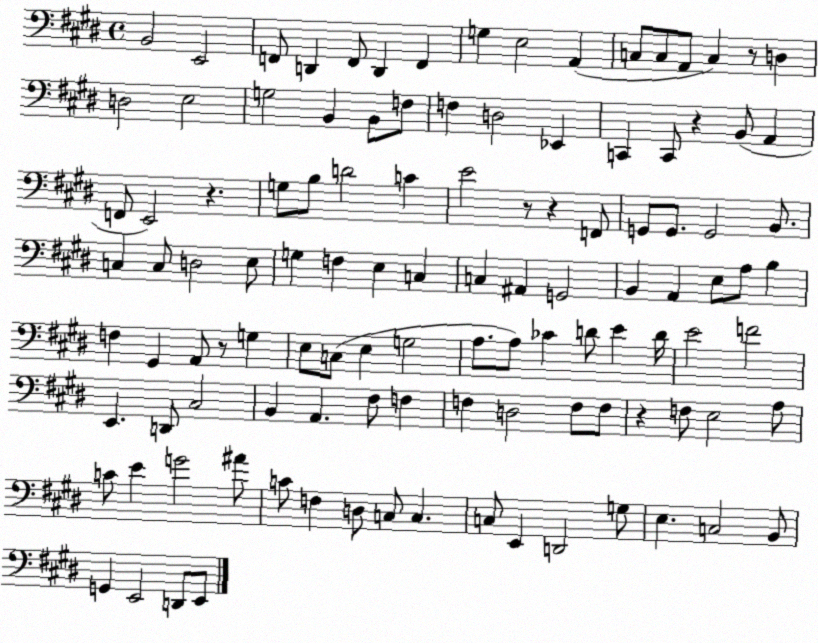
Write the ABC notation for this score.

X:1
T:
M:C
L:1/8
K:E clef=bass
B,,4 E,,4 | =F,, =D,,2 =F,, =D,,2 =F,,2 | =G,2 E,4 (A,,2 | =C, =C, A,, =C,2) z =D,2 |
=D,4 E,4 | =G,4 B,,2 B,, =F, | =F,2 =D,4 _E,,2 | =C,,2 =C,, z2 (B,, A,,2 |
=F,, E,,4) z3 | =G, B, =D4 =C2 | E4 z z2 =F,, | =G,, =G,,3/2 =G,,4 B,,3/2 |
=C,2 =C, =D,4 E, | =G,2 =F,2 E,2 =C,2 | =C,2 ^A,,2 =G,,4 | B,,2 A,,2 E, A, B,2 |
=F,2 G,,2 A,, z =G,2 | E, (=C, E,2 =G,4 | A,3/2 A,) _C2 =D E2 =D/2 | E4 =F4 |
E,,3 =D,, C,4 | B,,2 A,,3 F, =F,2 | =F,2 =D,4 =F, =F, | z2 =F, E,4 A, |
=C E2 =G4 ^A | =C =F,2 =D, =C, =C,3 | =C, E,,2 =D,,4 =G, | E,3 =C,4 B,, |
=G,,2 E,,4 =D,, E,, |]